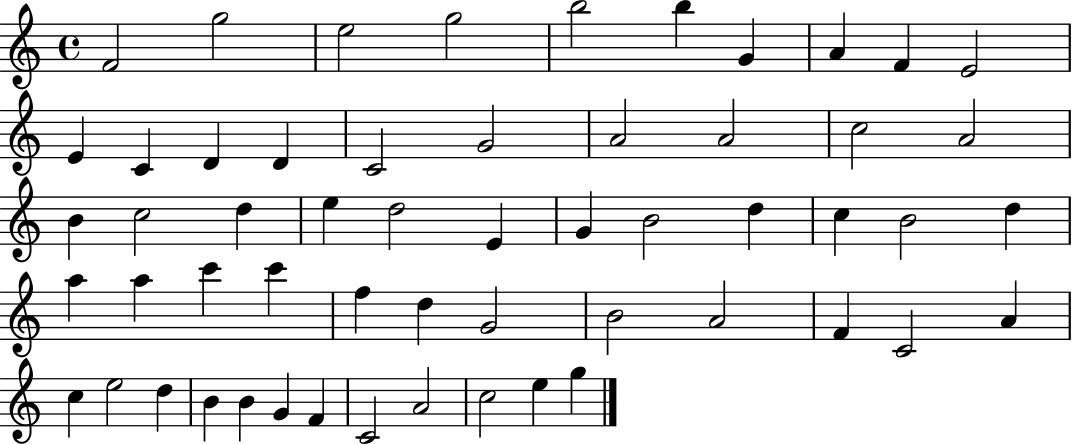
F4/h G5/h E5/h G5/h B5/h B5/q G4/q A4/q F4/q E4/h E4/q C4/q D4/q D4/q C4/h G4/h A4/h A4/h C5/h A4/h B4/q C5/h D5/q E5/q D5/h E4/q G4/q B4/h D5/q C5/q B4/h D5/q A5/q A5/q C6/q C6/q F5/q D5/q G4/h B4/h A4/h F4/q C4/h A4/q C5/q E5/h D5/q B4/q B4/q G4/q F4/q C4/h A4/h C5/h E5/q G5/q